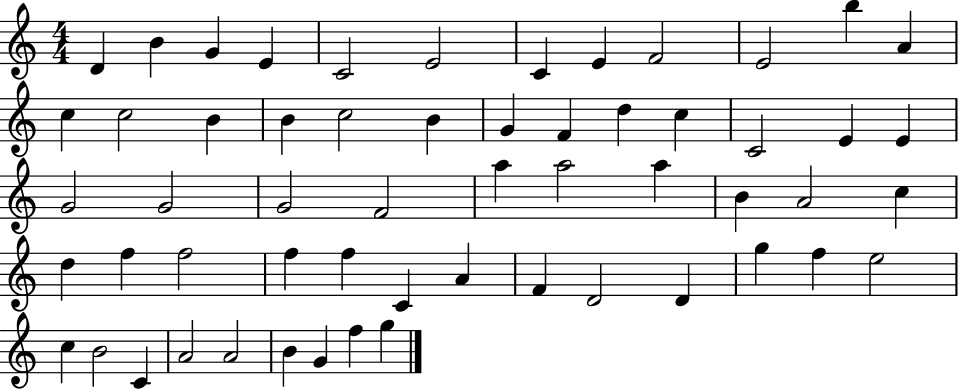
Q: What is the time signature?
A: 4/4